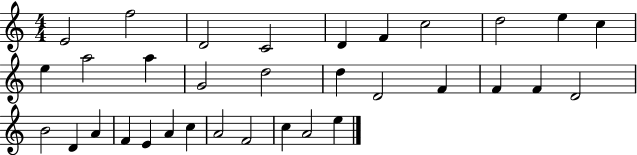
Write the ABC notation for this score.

X:1
T:
M:4/4
L:1/8
K:C
E4 f4 | D4 C4 | D2 F2 c4 | d4 e2 c2 |
e2 a4 a2 | G4 d4 | d2 D4 F2 | F2 F2 D4 |
B4 D2 A2 | F2 E2 A2 c2 | A4 F4 | c2 A4 e2 |]